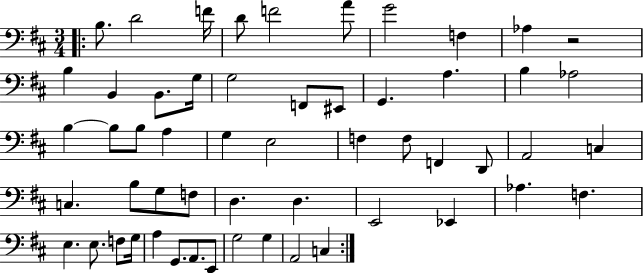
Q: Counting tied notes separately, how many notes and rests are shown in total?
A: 55